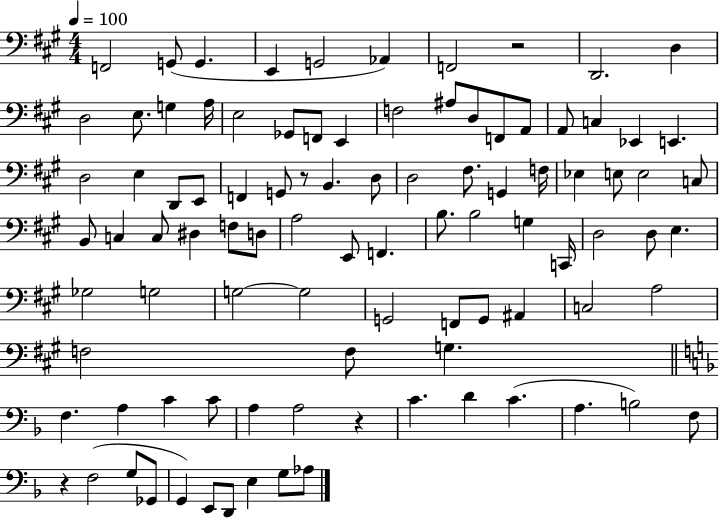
F2/h G2/e G2/q. E2/q G2/h Ab2/q F2/h R/h D2/h. D3/q D3/h E3/e. G3/q A3/s E3/h Gb2/e F2/e E2/q F3/h A#3/e D3/e F2/e A2/e A2/e C3/q Eb2/q E2/q. D3/h E3/q D2/e E2/e F2/q G2/e R/e B2/q. D3/e D3/h F#3/e. G2/q F3/s Eb3/q E3/e E3/h C3/e B2/e C3/q C3/e D#3/q F3/e D3/e A3/h E2/e F2/q. B3/e. B3/h G3/q C2/s D3/h D3/e E3/q. Gb3/h G3/h G3/h G3/h G2/h F2/e G2/e A#2/q C3/h A3/h F3/h F3/e G3/q. F3/q. A3/q C4/q C4/e A3/q A3/h R/q C4/q. D4/q C4/q. A3/q. B3/h F3/e R/q F3/h G3/e Gb2/e G2/q E2/e D2/e E3/q G3/e Ab3/e